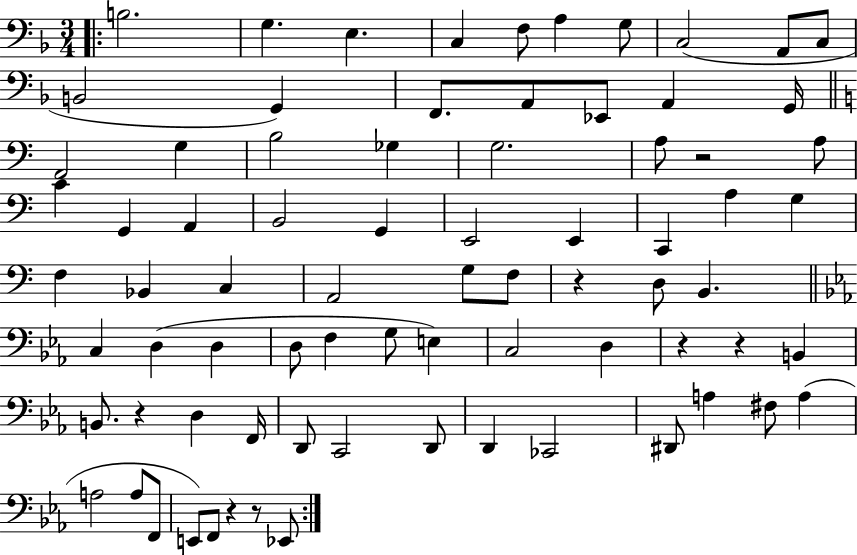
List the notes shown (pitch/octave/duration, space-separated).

B3/h. G3/q. E3/q. C3/q F3/e A3/q G3/e C3/h A2/e C3/e B2/h G2/q F2/e. A2/e Eb2/e A2/q G2/s A2/h G3/q B3/h Gb3/q G3/h. A3/e R/h A3/e C4/q G2/q A2/q B2/h G2/q E2/h E2/q C2/q A3/q G3/q F3/q Bb2/q C3/q A2/h G3/e F3/e R/q D3/e B2/q. C3/q D3/q D3/q D3/e F3/q G3/e E3/q C3/h D3/q R/q R/q B2/q B2/e. R/q D3/q F2/s D2/e C2/h D2/e D2/q Cb2/h D#2/e A3/q F#3/e A3/q A3/h A3/e F2/e E2/e F2/e R/q R/e Eb2/e